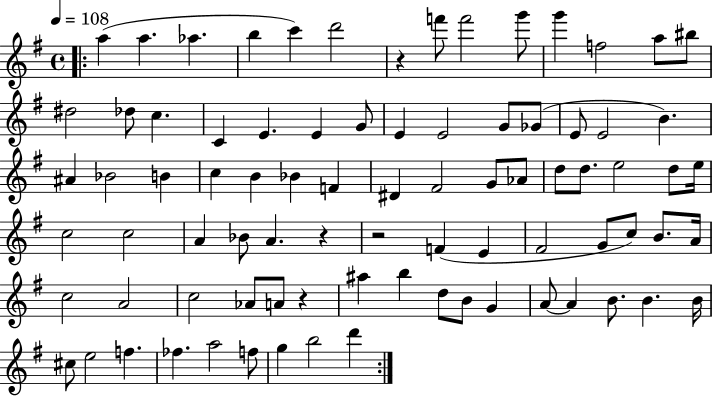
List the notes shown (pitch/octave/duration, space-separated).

A5/q A5/q. Ab5/q. B5/q C6/q D6/h R/q F6/e F6/h G6/e G6/q F5/h A5/e B#5/e D#5/h Db5/e C5/q. C4/q E4/q. E4/q G4/e E4/q E4/h G4/e Gb4/e E4/e E4/h B4/q. A#4/q Bb4/h B4/q C5/q B4/q Bb4/q F4/q D#4/q F#4/h G4/e Ab4/e D5/e D5/e. E5/h D5/e E5/s C5/h C5/h A4/q Bb4/e A4/q. R/q R/h F4/q E4/q F#4/h G4/e C5/e B4/e. A4/s C5/h A4/h C5/h Ab4/e A4/e R/q A#5/q B5/q D5/e B4/e G4/q A4/e A4/q B4/e. B4/q. B4/s C#5/e E5/h F5/q. Fb5/q. A5/h F5/e G5/q B5/h D6/q